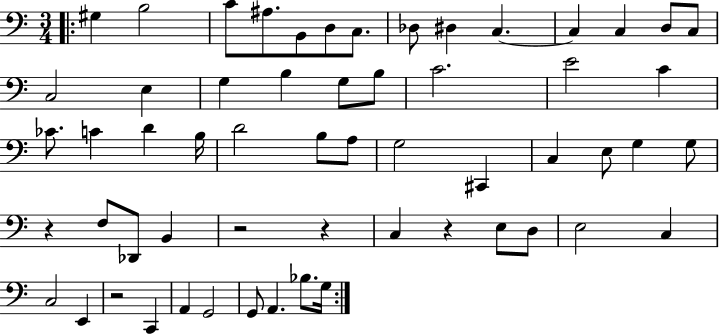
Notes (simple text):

G#3/q B3/h C4/e A#3/e. B2/e D3/e C3/e. Db3/e D#3/q C3/q. C3/q C3/q D3/e C3/e C3/h E3/q G3/q B3/q G3/e B3/e C4/h. E4/h C4/q Cb4/e. C4/q D4/q B3/s D4/h B3/e A3/e G3/h C#2/q C3/q E3/e G3/q G3/e R/q F3/e Db2/e B2/q R/h R/q C3/q R/q E3/e D3/e E3/h C3/q C3/h E2/q R/h C2/q A2/q G2/h G2/e A2/q. Bb3/e. G3/s